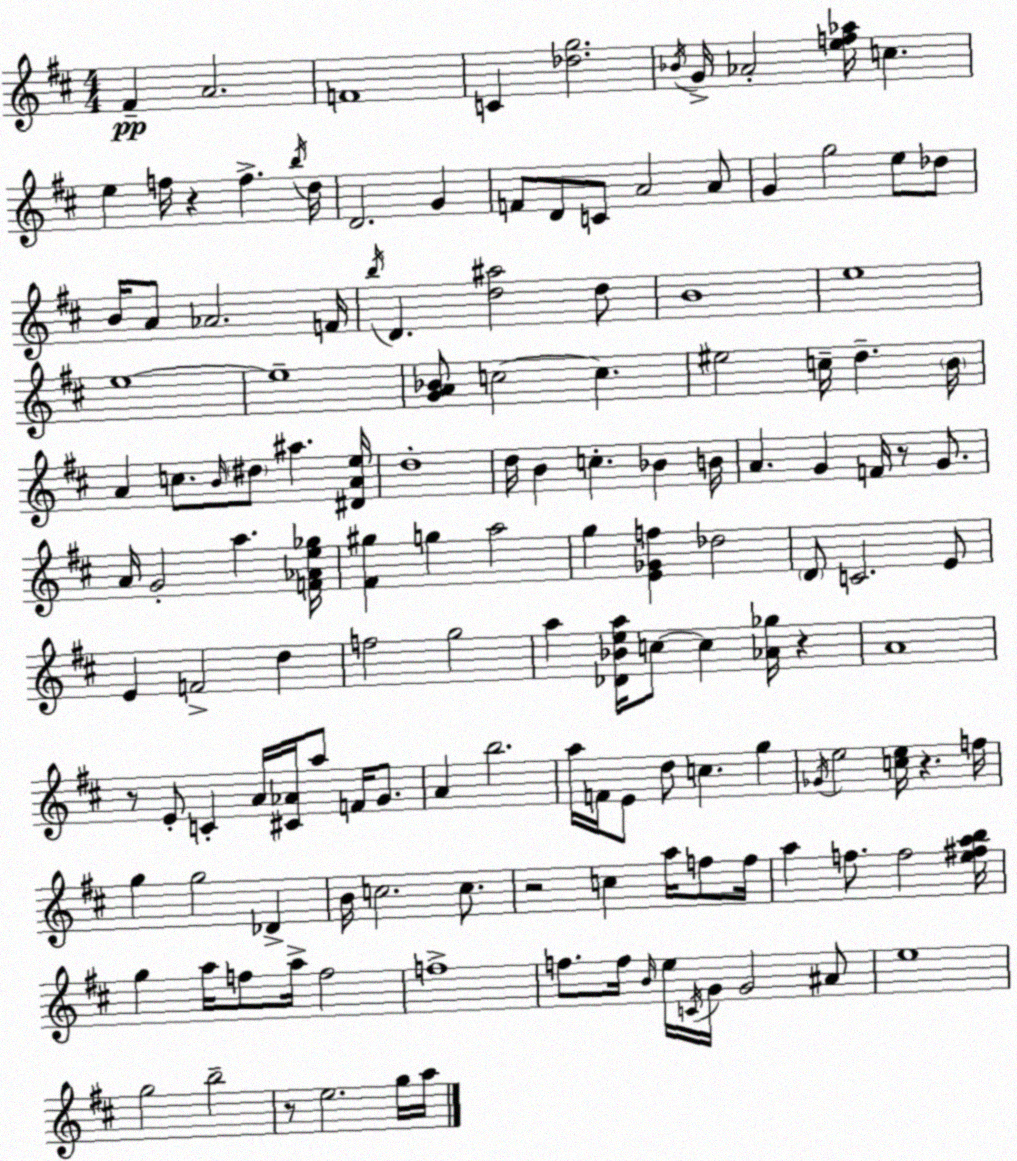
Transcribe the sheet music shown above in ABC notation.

X:1
T:
M:4/4
L:1/8
K:D
!pp!!tenuto!F2 A6 | =F8 | =C2 [_dg]6 | {/_B/2} !accent!G/2 ._A4 [e=f_a]/2 =c3 |
e2 =f/2 z2 !accent!=f3 {/b/2} d/2 | D6 G2 | =F D =C A4 A | G2 g4 e _d |
B/2 A _A6 =F/2 | {/b/2} D3 [d^a]4 d | B8 | e8 |
e8- | !tenuto!e8 | [GA_B] =c4- =c3 | ^e4 !tenuto!=c/2 !tenuto!d3 B/2 |
A2 =c3/2 {B/2} ^d ^a3 [^D=Ae]/2 | .d8 | d/2 B2 .=c3 _B2 =B/2 | A3 G2 =F/2 z G3/2 |
A/2 .G4 a3 [=F_Ae_g]/2 | [F^g]2 =g2 a4 | g2 [E_G=f]2 _d4 | D =C6 E |
E2 !accent!=F4 d2 | =f4 g4 | a2 [_D_Bea]/2 =c- =c2 [_A_g]/2 z2 | A8 |
z .E .=C2 A/2 [^C_A]/2 =a =F/2 G3/2 | A2 b6 | a/2 =F/2 E d =c3 g2 | {/_G/2} e4 [=ce]/2 z3 =f/2 |
g2 g4 !accent!_D2 | B/2 =c6 =c3/2 | z4 =c2 a/2 =f =f/2 | a2 =f3/2 =f4 [e^fab]/2 |
g2 a/2 =f !accent!a/2 =f4 | !accent!=f8 | =f3/2 =f/2 {B/2} e/2 {/=C/2} G/2 G4 ^A | e8 |
g4 !tenuto!b4 | z e6 g/2 a/2 |]